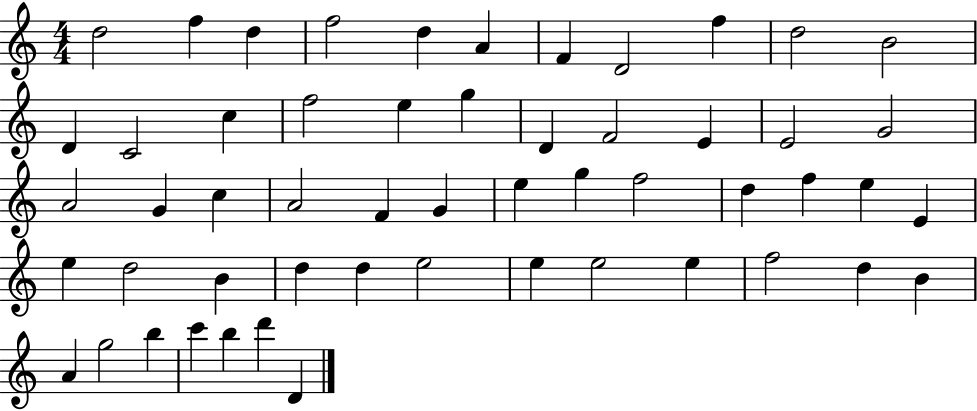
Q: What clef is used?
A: treble